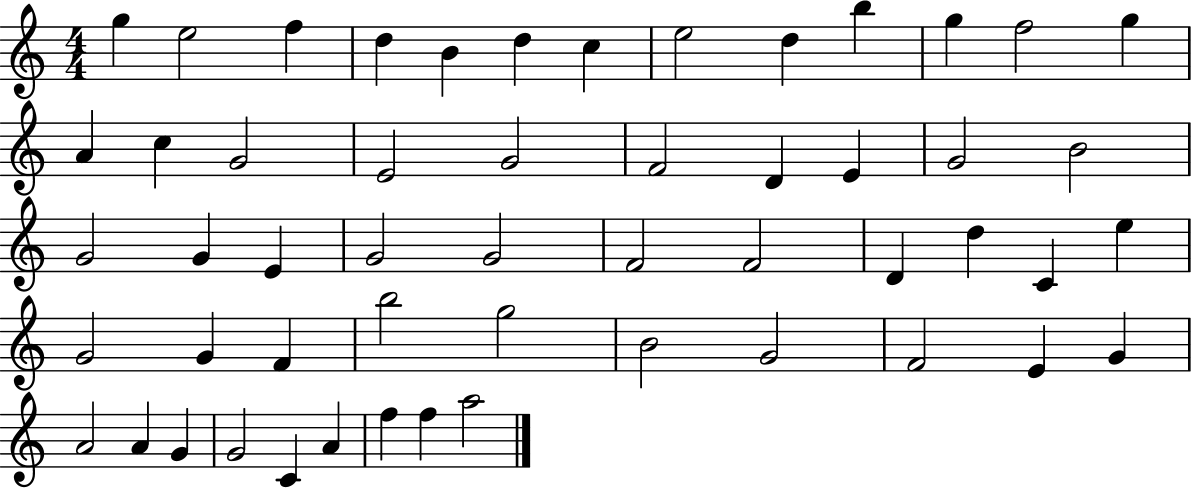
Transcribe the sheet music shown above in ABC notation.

X:1
T:
M:4/4
L:1/8
K:C
g2 e4 f2 | d2 B2 d2 c2 | e4 d2 b2 | g2 f4 g2 |
A2 c2 G4 | E4 G4 | F4 D2 E2 | G4 B4 |
G4 G2 E2 | G4 G4 | F4 F4 | D2 d2 C2 e2 |
G4 G2 F2 | b4 g4 | B4 G4 | F4 E2 G2 |
A4 A2 G2 | G4 C2 A2 | f2 f2 a4 |]